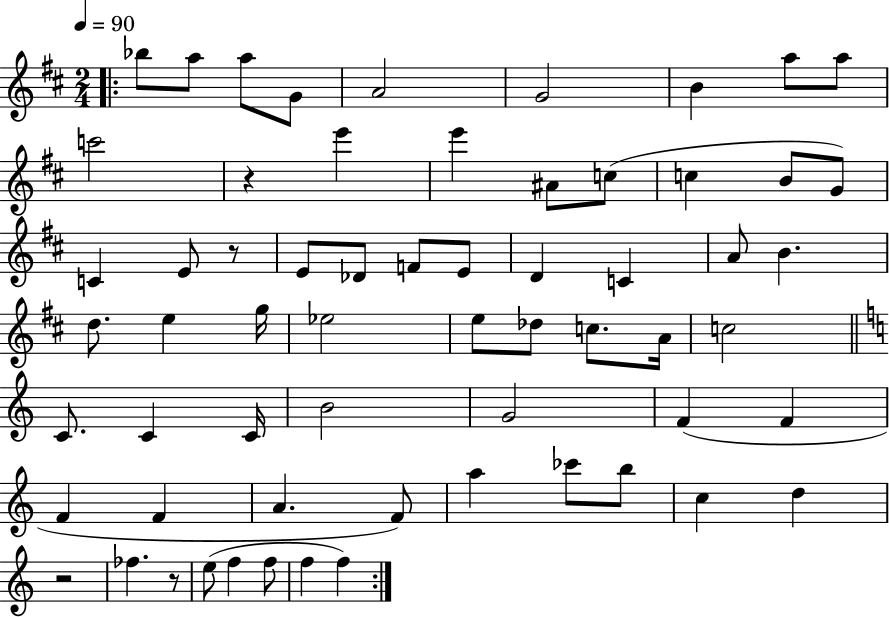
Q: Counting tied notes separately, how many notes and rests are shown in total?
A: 62